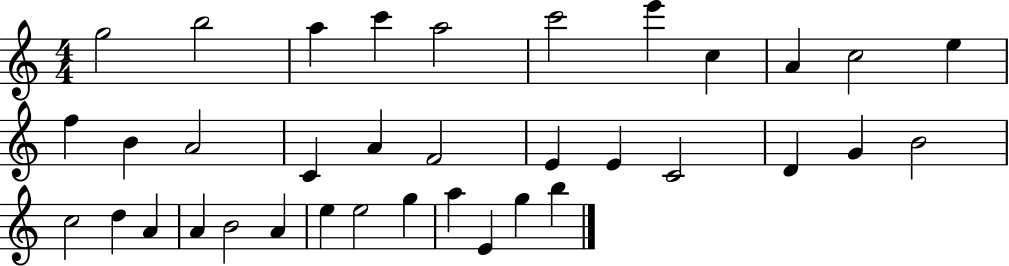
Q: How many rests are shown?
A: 0